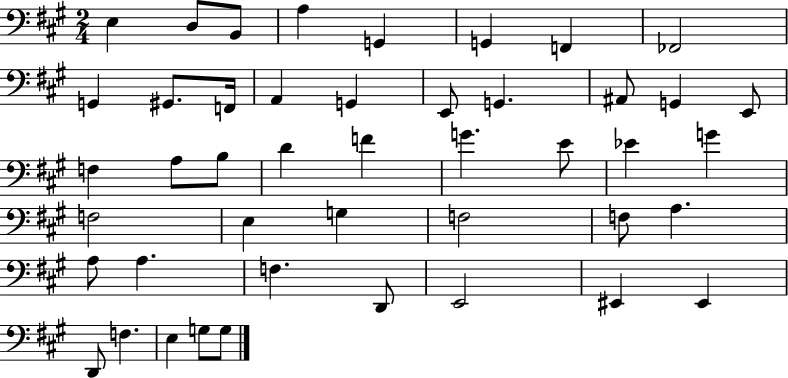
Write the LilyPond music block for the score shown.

{
  \clef bass
  \numericTimeSignature
  \time 2/4
  \key a \major
  e4 d8 b,8 | a4 g,4 | g,4 f,4 | fes,2 | \break g,4 gis,8. f,16 | a,4 g,4 | e,8 g,4. | ais,8 g,4 e,8 | \break f4 a8 b8 | d'4 f'4 | g'4. e'8 | ees'4 g'4 | \break f2 | e4 g4 | f2 | f8 a4. | \break a8 a4. | f4. d,8 | e,2 | eis,4 eis,4 | \break d,8 f4. | e4 g8 g8 | \bar "|."
}